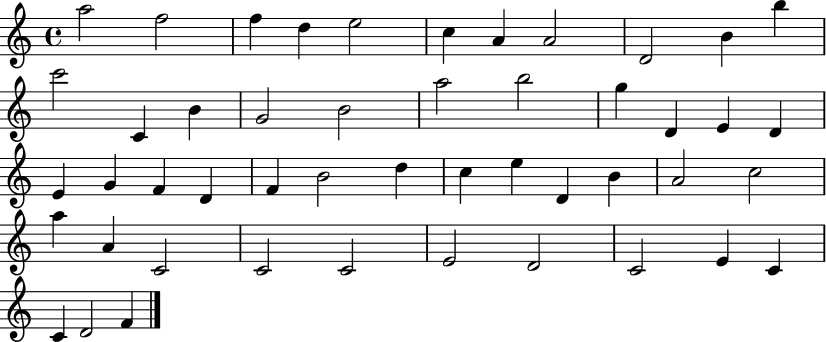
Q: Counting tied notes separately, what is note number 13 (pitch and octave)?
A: C4